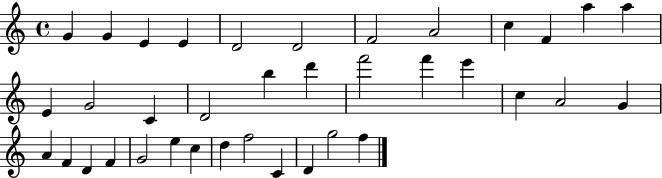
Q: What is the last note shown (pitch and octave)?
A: F5